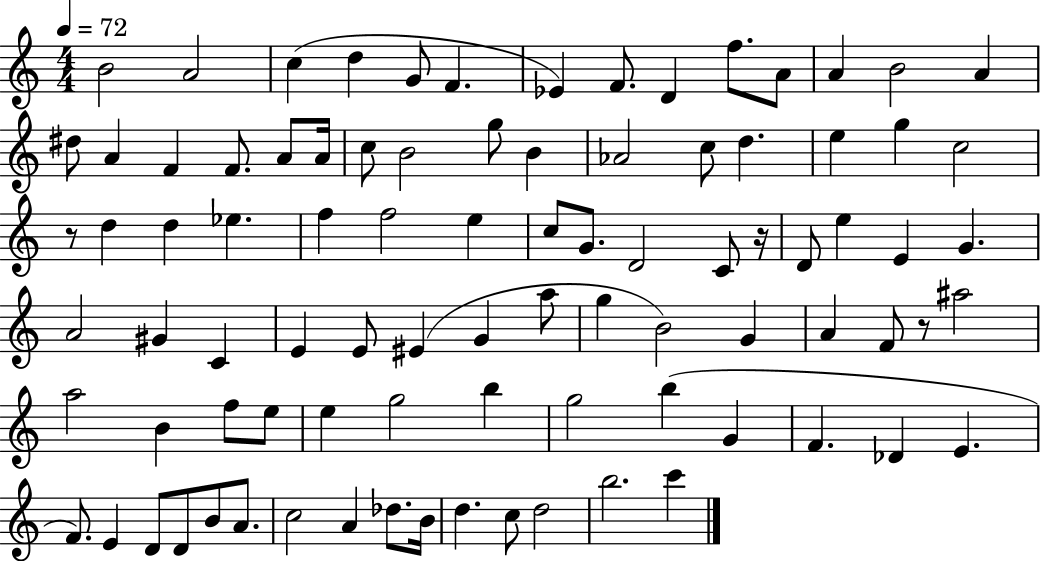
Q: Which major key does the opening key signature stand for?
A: C major